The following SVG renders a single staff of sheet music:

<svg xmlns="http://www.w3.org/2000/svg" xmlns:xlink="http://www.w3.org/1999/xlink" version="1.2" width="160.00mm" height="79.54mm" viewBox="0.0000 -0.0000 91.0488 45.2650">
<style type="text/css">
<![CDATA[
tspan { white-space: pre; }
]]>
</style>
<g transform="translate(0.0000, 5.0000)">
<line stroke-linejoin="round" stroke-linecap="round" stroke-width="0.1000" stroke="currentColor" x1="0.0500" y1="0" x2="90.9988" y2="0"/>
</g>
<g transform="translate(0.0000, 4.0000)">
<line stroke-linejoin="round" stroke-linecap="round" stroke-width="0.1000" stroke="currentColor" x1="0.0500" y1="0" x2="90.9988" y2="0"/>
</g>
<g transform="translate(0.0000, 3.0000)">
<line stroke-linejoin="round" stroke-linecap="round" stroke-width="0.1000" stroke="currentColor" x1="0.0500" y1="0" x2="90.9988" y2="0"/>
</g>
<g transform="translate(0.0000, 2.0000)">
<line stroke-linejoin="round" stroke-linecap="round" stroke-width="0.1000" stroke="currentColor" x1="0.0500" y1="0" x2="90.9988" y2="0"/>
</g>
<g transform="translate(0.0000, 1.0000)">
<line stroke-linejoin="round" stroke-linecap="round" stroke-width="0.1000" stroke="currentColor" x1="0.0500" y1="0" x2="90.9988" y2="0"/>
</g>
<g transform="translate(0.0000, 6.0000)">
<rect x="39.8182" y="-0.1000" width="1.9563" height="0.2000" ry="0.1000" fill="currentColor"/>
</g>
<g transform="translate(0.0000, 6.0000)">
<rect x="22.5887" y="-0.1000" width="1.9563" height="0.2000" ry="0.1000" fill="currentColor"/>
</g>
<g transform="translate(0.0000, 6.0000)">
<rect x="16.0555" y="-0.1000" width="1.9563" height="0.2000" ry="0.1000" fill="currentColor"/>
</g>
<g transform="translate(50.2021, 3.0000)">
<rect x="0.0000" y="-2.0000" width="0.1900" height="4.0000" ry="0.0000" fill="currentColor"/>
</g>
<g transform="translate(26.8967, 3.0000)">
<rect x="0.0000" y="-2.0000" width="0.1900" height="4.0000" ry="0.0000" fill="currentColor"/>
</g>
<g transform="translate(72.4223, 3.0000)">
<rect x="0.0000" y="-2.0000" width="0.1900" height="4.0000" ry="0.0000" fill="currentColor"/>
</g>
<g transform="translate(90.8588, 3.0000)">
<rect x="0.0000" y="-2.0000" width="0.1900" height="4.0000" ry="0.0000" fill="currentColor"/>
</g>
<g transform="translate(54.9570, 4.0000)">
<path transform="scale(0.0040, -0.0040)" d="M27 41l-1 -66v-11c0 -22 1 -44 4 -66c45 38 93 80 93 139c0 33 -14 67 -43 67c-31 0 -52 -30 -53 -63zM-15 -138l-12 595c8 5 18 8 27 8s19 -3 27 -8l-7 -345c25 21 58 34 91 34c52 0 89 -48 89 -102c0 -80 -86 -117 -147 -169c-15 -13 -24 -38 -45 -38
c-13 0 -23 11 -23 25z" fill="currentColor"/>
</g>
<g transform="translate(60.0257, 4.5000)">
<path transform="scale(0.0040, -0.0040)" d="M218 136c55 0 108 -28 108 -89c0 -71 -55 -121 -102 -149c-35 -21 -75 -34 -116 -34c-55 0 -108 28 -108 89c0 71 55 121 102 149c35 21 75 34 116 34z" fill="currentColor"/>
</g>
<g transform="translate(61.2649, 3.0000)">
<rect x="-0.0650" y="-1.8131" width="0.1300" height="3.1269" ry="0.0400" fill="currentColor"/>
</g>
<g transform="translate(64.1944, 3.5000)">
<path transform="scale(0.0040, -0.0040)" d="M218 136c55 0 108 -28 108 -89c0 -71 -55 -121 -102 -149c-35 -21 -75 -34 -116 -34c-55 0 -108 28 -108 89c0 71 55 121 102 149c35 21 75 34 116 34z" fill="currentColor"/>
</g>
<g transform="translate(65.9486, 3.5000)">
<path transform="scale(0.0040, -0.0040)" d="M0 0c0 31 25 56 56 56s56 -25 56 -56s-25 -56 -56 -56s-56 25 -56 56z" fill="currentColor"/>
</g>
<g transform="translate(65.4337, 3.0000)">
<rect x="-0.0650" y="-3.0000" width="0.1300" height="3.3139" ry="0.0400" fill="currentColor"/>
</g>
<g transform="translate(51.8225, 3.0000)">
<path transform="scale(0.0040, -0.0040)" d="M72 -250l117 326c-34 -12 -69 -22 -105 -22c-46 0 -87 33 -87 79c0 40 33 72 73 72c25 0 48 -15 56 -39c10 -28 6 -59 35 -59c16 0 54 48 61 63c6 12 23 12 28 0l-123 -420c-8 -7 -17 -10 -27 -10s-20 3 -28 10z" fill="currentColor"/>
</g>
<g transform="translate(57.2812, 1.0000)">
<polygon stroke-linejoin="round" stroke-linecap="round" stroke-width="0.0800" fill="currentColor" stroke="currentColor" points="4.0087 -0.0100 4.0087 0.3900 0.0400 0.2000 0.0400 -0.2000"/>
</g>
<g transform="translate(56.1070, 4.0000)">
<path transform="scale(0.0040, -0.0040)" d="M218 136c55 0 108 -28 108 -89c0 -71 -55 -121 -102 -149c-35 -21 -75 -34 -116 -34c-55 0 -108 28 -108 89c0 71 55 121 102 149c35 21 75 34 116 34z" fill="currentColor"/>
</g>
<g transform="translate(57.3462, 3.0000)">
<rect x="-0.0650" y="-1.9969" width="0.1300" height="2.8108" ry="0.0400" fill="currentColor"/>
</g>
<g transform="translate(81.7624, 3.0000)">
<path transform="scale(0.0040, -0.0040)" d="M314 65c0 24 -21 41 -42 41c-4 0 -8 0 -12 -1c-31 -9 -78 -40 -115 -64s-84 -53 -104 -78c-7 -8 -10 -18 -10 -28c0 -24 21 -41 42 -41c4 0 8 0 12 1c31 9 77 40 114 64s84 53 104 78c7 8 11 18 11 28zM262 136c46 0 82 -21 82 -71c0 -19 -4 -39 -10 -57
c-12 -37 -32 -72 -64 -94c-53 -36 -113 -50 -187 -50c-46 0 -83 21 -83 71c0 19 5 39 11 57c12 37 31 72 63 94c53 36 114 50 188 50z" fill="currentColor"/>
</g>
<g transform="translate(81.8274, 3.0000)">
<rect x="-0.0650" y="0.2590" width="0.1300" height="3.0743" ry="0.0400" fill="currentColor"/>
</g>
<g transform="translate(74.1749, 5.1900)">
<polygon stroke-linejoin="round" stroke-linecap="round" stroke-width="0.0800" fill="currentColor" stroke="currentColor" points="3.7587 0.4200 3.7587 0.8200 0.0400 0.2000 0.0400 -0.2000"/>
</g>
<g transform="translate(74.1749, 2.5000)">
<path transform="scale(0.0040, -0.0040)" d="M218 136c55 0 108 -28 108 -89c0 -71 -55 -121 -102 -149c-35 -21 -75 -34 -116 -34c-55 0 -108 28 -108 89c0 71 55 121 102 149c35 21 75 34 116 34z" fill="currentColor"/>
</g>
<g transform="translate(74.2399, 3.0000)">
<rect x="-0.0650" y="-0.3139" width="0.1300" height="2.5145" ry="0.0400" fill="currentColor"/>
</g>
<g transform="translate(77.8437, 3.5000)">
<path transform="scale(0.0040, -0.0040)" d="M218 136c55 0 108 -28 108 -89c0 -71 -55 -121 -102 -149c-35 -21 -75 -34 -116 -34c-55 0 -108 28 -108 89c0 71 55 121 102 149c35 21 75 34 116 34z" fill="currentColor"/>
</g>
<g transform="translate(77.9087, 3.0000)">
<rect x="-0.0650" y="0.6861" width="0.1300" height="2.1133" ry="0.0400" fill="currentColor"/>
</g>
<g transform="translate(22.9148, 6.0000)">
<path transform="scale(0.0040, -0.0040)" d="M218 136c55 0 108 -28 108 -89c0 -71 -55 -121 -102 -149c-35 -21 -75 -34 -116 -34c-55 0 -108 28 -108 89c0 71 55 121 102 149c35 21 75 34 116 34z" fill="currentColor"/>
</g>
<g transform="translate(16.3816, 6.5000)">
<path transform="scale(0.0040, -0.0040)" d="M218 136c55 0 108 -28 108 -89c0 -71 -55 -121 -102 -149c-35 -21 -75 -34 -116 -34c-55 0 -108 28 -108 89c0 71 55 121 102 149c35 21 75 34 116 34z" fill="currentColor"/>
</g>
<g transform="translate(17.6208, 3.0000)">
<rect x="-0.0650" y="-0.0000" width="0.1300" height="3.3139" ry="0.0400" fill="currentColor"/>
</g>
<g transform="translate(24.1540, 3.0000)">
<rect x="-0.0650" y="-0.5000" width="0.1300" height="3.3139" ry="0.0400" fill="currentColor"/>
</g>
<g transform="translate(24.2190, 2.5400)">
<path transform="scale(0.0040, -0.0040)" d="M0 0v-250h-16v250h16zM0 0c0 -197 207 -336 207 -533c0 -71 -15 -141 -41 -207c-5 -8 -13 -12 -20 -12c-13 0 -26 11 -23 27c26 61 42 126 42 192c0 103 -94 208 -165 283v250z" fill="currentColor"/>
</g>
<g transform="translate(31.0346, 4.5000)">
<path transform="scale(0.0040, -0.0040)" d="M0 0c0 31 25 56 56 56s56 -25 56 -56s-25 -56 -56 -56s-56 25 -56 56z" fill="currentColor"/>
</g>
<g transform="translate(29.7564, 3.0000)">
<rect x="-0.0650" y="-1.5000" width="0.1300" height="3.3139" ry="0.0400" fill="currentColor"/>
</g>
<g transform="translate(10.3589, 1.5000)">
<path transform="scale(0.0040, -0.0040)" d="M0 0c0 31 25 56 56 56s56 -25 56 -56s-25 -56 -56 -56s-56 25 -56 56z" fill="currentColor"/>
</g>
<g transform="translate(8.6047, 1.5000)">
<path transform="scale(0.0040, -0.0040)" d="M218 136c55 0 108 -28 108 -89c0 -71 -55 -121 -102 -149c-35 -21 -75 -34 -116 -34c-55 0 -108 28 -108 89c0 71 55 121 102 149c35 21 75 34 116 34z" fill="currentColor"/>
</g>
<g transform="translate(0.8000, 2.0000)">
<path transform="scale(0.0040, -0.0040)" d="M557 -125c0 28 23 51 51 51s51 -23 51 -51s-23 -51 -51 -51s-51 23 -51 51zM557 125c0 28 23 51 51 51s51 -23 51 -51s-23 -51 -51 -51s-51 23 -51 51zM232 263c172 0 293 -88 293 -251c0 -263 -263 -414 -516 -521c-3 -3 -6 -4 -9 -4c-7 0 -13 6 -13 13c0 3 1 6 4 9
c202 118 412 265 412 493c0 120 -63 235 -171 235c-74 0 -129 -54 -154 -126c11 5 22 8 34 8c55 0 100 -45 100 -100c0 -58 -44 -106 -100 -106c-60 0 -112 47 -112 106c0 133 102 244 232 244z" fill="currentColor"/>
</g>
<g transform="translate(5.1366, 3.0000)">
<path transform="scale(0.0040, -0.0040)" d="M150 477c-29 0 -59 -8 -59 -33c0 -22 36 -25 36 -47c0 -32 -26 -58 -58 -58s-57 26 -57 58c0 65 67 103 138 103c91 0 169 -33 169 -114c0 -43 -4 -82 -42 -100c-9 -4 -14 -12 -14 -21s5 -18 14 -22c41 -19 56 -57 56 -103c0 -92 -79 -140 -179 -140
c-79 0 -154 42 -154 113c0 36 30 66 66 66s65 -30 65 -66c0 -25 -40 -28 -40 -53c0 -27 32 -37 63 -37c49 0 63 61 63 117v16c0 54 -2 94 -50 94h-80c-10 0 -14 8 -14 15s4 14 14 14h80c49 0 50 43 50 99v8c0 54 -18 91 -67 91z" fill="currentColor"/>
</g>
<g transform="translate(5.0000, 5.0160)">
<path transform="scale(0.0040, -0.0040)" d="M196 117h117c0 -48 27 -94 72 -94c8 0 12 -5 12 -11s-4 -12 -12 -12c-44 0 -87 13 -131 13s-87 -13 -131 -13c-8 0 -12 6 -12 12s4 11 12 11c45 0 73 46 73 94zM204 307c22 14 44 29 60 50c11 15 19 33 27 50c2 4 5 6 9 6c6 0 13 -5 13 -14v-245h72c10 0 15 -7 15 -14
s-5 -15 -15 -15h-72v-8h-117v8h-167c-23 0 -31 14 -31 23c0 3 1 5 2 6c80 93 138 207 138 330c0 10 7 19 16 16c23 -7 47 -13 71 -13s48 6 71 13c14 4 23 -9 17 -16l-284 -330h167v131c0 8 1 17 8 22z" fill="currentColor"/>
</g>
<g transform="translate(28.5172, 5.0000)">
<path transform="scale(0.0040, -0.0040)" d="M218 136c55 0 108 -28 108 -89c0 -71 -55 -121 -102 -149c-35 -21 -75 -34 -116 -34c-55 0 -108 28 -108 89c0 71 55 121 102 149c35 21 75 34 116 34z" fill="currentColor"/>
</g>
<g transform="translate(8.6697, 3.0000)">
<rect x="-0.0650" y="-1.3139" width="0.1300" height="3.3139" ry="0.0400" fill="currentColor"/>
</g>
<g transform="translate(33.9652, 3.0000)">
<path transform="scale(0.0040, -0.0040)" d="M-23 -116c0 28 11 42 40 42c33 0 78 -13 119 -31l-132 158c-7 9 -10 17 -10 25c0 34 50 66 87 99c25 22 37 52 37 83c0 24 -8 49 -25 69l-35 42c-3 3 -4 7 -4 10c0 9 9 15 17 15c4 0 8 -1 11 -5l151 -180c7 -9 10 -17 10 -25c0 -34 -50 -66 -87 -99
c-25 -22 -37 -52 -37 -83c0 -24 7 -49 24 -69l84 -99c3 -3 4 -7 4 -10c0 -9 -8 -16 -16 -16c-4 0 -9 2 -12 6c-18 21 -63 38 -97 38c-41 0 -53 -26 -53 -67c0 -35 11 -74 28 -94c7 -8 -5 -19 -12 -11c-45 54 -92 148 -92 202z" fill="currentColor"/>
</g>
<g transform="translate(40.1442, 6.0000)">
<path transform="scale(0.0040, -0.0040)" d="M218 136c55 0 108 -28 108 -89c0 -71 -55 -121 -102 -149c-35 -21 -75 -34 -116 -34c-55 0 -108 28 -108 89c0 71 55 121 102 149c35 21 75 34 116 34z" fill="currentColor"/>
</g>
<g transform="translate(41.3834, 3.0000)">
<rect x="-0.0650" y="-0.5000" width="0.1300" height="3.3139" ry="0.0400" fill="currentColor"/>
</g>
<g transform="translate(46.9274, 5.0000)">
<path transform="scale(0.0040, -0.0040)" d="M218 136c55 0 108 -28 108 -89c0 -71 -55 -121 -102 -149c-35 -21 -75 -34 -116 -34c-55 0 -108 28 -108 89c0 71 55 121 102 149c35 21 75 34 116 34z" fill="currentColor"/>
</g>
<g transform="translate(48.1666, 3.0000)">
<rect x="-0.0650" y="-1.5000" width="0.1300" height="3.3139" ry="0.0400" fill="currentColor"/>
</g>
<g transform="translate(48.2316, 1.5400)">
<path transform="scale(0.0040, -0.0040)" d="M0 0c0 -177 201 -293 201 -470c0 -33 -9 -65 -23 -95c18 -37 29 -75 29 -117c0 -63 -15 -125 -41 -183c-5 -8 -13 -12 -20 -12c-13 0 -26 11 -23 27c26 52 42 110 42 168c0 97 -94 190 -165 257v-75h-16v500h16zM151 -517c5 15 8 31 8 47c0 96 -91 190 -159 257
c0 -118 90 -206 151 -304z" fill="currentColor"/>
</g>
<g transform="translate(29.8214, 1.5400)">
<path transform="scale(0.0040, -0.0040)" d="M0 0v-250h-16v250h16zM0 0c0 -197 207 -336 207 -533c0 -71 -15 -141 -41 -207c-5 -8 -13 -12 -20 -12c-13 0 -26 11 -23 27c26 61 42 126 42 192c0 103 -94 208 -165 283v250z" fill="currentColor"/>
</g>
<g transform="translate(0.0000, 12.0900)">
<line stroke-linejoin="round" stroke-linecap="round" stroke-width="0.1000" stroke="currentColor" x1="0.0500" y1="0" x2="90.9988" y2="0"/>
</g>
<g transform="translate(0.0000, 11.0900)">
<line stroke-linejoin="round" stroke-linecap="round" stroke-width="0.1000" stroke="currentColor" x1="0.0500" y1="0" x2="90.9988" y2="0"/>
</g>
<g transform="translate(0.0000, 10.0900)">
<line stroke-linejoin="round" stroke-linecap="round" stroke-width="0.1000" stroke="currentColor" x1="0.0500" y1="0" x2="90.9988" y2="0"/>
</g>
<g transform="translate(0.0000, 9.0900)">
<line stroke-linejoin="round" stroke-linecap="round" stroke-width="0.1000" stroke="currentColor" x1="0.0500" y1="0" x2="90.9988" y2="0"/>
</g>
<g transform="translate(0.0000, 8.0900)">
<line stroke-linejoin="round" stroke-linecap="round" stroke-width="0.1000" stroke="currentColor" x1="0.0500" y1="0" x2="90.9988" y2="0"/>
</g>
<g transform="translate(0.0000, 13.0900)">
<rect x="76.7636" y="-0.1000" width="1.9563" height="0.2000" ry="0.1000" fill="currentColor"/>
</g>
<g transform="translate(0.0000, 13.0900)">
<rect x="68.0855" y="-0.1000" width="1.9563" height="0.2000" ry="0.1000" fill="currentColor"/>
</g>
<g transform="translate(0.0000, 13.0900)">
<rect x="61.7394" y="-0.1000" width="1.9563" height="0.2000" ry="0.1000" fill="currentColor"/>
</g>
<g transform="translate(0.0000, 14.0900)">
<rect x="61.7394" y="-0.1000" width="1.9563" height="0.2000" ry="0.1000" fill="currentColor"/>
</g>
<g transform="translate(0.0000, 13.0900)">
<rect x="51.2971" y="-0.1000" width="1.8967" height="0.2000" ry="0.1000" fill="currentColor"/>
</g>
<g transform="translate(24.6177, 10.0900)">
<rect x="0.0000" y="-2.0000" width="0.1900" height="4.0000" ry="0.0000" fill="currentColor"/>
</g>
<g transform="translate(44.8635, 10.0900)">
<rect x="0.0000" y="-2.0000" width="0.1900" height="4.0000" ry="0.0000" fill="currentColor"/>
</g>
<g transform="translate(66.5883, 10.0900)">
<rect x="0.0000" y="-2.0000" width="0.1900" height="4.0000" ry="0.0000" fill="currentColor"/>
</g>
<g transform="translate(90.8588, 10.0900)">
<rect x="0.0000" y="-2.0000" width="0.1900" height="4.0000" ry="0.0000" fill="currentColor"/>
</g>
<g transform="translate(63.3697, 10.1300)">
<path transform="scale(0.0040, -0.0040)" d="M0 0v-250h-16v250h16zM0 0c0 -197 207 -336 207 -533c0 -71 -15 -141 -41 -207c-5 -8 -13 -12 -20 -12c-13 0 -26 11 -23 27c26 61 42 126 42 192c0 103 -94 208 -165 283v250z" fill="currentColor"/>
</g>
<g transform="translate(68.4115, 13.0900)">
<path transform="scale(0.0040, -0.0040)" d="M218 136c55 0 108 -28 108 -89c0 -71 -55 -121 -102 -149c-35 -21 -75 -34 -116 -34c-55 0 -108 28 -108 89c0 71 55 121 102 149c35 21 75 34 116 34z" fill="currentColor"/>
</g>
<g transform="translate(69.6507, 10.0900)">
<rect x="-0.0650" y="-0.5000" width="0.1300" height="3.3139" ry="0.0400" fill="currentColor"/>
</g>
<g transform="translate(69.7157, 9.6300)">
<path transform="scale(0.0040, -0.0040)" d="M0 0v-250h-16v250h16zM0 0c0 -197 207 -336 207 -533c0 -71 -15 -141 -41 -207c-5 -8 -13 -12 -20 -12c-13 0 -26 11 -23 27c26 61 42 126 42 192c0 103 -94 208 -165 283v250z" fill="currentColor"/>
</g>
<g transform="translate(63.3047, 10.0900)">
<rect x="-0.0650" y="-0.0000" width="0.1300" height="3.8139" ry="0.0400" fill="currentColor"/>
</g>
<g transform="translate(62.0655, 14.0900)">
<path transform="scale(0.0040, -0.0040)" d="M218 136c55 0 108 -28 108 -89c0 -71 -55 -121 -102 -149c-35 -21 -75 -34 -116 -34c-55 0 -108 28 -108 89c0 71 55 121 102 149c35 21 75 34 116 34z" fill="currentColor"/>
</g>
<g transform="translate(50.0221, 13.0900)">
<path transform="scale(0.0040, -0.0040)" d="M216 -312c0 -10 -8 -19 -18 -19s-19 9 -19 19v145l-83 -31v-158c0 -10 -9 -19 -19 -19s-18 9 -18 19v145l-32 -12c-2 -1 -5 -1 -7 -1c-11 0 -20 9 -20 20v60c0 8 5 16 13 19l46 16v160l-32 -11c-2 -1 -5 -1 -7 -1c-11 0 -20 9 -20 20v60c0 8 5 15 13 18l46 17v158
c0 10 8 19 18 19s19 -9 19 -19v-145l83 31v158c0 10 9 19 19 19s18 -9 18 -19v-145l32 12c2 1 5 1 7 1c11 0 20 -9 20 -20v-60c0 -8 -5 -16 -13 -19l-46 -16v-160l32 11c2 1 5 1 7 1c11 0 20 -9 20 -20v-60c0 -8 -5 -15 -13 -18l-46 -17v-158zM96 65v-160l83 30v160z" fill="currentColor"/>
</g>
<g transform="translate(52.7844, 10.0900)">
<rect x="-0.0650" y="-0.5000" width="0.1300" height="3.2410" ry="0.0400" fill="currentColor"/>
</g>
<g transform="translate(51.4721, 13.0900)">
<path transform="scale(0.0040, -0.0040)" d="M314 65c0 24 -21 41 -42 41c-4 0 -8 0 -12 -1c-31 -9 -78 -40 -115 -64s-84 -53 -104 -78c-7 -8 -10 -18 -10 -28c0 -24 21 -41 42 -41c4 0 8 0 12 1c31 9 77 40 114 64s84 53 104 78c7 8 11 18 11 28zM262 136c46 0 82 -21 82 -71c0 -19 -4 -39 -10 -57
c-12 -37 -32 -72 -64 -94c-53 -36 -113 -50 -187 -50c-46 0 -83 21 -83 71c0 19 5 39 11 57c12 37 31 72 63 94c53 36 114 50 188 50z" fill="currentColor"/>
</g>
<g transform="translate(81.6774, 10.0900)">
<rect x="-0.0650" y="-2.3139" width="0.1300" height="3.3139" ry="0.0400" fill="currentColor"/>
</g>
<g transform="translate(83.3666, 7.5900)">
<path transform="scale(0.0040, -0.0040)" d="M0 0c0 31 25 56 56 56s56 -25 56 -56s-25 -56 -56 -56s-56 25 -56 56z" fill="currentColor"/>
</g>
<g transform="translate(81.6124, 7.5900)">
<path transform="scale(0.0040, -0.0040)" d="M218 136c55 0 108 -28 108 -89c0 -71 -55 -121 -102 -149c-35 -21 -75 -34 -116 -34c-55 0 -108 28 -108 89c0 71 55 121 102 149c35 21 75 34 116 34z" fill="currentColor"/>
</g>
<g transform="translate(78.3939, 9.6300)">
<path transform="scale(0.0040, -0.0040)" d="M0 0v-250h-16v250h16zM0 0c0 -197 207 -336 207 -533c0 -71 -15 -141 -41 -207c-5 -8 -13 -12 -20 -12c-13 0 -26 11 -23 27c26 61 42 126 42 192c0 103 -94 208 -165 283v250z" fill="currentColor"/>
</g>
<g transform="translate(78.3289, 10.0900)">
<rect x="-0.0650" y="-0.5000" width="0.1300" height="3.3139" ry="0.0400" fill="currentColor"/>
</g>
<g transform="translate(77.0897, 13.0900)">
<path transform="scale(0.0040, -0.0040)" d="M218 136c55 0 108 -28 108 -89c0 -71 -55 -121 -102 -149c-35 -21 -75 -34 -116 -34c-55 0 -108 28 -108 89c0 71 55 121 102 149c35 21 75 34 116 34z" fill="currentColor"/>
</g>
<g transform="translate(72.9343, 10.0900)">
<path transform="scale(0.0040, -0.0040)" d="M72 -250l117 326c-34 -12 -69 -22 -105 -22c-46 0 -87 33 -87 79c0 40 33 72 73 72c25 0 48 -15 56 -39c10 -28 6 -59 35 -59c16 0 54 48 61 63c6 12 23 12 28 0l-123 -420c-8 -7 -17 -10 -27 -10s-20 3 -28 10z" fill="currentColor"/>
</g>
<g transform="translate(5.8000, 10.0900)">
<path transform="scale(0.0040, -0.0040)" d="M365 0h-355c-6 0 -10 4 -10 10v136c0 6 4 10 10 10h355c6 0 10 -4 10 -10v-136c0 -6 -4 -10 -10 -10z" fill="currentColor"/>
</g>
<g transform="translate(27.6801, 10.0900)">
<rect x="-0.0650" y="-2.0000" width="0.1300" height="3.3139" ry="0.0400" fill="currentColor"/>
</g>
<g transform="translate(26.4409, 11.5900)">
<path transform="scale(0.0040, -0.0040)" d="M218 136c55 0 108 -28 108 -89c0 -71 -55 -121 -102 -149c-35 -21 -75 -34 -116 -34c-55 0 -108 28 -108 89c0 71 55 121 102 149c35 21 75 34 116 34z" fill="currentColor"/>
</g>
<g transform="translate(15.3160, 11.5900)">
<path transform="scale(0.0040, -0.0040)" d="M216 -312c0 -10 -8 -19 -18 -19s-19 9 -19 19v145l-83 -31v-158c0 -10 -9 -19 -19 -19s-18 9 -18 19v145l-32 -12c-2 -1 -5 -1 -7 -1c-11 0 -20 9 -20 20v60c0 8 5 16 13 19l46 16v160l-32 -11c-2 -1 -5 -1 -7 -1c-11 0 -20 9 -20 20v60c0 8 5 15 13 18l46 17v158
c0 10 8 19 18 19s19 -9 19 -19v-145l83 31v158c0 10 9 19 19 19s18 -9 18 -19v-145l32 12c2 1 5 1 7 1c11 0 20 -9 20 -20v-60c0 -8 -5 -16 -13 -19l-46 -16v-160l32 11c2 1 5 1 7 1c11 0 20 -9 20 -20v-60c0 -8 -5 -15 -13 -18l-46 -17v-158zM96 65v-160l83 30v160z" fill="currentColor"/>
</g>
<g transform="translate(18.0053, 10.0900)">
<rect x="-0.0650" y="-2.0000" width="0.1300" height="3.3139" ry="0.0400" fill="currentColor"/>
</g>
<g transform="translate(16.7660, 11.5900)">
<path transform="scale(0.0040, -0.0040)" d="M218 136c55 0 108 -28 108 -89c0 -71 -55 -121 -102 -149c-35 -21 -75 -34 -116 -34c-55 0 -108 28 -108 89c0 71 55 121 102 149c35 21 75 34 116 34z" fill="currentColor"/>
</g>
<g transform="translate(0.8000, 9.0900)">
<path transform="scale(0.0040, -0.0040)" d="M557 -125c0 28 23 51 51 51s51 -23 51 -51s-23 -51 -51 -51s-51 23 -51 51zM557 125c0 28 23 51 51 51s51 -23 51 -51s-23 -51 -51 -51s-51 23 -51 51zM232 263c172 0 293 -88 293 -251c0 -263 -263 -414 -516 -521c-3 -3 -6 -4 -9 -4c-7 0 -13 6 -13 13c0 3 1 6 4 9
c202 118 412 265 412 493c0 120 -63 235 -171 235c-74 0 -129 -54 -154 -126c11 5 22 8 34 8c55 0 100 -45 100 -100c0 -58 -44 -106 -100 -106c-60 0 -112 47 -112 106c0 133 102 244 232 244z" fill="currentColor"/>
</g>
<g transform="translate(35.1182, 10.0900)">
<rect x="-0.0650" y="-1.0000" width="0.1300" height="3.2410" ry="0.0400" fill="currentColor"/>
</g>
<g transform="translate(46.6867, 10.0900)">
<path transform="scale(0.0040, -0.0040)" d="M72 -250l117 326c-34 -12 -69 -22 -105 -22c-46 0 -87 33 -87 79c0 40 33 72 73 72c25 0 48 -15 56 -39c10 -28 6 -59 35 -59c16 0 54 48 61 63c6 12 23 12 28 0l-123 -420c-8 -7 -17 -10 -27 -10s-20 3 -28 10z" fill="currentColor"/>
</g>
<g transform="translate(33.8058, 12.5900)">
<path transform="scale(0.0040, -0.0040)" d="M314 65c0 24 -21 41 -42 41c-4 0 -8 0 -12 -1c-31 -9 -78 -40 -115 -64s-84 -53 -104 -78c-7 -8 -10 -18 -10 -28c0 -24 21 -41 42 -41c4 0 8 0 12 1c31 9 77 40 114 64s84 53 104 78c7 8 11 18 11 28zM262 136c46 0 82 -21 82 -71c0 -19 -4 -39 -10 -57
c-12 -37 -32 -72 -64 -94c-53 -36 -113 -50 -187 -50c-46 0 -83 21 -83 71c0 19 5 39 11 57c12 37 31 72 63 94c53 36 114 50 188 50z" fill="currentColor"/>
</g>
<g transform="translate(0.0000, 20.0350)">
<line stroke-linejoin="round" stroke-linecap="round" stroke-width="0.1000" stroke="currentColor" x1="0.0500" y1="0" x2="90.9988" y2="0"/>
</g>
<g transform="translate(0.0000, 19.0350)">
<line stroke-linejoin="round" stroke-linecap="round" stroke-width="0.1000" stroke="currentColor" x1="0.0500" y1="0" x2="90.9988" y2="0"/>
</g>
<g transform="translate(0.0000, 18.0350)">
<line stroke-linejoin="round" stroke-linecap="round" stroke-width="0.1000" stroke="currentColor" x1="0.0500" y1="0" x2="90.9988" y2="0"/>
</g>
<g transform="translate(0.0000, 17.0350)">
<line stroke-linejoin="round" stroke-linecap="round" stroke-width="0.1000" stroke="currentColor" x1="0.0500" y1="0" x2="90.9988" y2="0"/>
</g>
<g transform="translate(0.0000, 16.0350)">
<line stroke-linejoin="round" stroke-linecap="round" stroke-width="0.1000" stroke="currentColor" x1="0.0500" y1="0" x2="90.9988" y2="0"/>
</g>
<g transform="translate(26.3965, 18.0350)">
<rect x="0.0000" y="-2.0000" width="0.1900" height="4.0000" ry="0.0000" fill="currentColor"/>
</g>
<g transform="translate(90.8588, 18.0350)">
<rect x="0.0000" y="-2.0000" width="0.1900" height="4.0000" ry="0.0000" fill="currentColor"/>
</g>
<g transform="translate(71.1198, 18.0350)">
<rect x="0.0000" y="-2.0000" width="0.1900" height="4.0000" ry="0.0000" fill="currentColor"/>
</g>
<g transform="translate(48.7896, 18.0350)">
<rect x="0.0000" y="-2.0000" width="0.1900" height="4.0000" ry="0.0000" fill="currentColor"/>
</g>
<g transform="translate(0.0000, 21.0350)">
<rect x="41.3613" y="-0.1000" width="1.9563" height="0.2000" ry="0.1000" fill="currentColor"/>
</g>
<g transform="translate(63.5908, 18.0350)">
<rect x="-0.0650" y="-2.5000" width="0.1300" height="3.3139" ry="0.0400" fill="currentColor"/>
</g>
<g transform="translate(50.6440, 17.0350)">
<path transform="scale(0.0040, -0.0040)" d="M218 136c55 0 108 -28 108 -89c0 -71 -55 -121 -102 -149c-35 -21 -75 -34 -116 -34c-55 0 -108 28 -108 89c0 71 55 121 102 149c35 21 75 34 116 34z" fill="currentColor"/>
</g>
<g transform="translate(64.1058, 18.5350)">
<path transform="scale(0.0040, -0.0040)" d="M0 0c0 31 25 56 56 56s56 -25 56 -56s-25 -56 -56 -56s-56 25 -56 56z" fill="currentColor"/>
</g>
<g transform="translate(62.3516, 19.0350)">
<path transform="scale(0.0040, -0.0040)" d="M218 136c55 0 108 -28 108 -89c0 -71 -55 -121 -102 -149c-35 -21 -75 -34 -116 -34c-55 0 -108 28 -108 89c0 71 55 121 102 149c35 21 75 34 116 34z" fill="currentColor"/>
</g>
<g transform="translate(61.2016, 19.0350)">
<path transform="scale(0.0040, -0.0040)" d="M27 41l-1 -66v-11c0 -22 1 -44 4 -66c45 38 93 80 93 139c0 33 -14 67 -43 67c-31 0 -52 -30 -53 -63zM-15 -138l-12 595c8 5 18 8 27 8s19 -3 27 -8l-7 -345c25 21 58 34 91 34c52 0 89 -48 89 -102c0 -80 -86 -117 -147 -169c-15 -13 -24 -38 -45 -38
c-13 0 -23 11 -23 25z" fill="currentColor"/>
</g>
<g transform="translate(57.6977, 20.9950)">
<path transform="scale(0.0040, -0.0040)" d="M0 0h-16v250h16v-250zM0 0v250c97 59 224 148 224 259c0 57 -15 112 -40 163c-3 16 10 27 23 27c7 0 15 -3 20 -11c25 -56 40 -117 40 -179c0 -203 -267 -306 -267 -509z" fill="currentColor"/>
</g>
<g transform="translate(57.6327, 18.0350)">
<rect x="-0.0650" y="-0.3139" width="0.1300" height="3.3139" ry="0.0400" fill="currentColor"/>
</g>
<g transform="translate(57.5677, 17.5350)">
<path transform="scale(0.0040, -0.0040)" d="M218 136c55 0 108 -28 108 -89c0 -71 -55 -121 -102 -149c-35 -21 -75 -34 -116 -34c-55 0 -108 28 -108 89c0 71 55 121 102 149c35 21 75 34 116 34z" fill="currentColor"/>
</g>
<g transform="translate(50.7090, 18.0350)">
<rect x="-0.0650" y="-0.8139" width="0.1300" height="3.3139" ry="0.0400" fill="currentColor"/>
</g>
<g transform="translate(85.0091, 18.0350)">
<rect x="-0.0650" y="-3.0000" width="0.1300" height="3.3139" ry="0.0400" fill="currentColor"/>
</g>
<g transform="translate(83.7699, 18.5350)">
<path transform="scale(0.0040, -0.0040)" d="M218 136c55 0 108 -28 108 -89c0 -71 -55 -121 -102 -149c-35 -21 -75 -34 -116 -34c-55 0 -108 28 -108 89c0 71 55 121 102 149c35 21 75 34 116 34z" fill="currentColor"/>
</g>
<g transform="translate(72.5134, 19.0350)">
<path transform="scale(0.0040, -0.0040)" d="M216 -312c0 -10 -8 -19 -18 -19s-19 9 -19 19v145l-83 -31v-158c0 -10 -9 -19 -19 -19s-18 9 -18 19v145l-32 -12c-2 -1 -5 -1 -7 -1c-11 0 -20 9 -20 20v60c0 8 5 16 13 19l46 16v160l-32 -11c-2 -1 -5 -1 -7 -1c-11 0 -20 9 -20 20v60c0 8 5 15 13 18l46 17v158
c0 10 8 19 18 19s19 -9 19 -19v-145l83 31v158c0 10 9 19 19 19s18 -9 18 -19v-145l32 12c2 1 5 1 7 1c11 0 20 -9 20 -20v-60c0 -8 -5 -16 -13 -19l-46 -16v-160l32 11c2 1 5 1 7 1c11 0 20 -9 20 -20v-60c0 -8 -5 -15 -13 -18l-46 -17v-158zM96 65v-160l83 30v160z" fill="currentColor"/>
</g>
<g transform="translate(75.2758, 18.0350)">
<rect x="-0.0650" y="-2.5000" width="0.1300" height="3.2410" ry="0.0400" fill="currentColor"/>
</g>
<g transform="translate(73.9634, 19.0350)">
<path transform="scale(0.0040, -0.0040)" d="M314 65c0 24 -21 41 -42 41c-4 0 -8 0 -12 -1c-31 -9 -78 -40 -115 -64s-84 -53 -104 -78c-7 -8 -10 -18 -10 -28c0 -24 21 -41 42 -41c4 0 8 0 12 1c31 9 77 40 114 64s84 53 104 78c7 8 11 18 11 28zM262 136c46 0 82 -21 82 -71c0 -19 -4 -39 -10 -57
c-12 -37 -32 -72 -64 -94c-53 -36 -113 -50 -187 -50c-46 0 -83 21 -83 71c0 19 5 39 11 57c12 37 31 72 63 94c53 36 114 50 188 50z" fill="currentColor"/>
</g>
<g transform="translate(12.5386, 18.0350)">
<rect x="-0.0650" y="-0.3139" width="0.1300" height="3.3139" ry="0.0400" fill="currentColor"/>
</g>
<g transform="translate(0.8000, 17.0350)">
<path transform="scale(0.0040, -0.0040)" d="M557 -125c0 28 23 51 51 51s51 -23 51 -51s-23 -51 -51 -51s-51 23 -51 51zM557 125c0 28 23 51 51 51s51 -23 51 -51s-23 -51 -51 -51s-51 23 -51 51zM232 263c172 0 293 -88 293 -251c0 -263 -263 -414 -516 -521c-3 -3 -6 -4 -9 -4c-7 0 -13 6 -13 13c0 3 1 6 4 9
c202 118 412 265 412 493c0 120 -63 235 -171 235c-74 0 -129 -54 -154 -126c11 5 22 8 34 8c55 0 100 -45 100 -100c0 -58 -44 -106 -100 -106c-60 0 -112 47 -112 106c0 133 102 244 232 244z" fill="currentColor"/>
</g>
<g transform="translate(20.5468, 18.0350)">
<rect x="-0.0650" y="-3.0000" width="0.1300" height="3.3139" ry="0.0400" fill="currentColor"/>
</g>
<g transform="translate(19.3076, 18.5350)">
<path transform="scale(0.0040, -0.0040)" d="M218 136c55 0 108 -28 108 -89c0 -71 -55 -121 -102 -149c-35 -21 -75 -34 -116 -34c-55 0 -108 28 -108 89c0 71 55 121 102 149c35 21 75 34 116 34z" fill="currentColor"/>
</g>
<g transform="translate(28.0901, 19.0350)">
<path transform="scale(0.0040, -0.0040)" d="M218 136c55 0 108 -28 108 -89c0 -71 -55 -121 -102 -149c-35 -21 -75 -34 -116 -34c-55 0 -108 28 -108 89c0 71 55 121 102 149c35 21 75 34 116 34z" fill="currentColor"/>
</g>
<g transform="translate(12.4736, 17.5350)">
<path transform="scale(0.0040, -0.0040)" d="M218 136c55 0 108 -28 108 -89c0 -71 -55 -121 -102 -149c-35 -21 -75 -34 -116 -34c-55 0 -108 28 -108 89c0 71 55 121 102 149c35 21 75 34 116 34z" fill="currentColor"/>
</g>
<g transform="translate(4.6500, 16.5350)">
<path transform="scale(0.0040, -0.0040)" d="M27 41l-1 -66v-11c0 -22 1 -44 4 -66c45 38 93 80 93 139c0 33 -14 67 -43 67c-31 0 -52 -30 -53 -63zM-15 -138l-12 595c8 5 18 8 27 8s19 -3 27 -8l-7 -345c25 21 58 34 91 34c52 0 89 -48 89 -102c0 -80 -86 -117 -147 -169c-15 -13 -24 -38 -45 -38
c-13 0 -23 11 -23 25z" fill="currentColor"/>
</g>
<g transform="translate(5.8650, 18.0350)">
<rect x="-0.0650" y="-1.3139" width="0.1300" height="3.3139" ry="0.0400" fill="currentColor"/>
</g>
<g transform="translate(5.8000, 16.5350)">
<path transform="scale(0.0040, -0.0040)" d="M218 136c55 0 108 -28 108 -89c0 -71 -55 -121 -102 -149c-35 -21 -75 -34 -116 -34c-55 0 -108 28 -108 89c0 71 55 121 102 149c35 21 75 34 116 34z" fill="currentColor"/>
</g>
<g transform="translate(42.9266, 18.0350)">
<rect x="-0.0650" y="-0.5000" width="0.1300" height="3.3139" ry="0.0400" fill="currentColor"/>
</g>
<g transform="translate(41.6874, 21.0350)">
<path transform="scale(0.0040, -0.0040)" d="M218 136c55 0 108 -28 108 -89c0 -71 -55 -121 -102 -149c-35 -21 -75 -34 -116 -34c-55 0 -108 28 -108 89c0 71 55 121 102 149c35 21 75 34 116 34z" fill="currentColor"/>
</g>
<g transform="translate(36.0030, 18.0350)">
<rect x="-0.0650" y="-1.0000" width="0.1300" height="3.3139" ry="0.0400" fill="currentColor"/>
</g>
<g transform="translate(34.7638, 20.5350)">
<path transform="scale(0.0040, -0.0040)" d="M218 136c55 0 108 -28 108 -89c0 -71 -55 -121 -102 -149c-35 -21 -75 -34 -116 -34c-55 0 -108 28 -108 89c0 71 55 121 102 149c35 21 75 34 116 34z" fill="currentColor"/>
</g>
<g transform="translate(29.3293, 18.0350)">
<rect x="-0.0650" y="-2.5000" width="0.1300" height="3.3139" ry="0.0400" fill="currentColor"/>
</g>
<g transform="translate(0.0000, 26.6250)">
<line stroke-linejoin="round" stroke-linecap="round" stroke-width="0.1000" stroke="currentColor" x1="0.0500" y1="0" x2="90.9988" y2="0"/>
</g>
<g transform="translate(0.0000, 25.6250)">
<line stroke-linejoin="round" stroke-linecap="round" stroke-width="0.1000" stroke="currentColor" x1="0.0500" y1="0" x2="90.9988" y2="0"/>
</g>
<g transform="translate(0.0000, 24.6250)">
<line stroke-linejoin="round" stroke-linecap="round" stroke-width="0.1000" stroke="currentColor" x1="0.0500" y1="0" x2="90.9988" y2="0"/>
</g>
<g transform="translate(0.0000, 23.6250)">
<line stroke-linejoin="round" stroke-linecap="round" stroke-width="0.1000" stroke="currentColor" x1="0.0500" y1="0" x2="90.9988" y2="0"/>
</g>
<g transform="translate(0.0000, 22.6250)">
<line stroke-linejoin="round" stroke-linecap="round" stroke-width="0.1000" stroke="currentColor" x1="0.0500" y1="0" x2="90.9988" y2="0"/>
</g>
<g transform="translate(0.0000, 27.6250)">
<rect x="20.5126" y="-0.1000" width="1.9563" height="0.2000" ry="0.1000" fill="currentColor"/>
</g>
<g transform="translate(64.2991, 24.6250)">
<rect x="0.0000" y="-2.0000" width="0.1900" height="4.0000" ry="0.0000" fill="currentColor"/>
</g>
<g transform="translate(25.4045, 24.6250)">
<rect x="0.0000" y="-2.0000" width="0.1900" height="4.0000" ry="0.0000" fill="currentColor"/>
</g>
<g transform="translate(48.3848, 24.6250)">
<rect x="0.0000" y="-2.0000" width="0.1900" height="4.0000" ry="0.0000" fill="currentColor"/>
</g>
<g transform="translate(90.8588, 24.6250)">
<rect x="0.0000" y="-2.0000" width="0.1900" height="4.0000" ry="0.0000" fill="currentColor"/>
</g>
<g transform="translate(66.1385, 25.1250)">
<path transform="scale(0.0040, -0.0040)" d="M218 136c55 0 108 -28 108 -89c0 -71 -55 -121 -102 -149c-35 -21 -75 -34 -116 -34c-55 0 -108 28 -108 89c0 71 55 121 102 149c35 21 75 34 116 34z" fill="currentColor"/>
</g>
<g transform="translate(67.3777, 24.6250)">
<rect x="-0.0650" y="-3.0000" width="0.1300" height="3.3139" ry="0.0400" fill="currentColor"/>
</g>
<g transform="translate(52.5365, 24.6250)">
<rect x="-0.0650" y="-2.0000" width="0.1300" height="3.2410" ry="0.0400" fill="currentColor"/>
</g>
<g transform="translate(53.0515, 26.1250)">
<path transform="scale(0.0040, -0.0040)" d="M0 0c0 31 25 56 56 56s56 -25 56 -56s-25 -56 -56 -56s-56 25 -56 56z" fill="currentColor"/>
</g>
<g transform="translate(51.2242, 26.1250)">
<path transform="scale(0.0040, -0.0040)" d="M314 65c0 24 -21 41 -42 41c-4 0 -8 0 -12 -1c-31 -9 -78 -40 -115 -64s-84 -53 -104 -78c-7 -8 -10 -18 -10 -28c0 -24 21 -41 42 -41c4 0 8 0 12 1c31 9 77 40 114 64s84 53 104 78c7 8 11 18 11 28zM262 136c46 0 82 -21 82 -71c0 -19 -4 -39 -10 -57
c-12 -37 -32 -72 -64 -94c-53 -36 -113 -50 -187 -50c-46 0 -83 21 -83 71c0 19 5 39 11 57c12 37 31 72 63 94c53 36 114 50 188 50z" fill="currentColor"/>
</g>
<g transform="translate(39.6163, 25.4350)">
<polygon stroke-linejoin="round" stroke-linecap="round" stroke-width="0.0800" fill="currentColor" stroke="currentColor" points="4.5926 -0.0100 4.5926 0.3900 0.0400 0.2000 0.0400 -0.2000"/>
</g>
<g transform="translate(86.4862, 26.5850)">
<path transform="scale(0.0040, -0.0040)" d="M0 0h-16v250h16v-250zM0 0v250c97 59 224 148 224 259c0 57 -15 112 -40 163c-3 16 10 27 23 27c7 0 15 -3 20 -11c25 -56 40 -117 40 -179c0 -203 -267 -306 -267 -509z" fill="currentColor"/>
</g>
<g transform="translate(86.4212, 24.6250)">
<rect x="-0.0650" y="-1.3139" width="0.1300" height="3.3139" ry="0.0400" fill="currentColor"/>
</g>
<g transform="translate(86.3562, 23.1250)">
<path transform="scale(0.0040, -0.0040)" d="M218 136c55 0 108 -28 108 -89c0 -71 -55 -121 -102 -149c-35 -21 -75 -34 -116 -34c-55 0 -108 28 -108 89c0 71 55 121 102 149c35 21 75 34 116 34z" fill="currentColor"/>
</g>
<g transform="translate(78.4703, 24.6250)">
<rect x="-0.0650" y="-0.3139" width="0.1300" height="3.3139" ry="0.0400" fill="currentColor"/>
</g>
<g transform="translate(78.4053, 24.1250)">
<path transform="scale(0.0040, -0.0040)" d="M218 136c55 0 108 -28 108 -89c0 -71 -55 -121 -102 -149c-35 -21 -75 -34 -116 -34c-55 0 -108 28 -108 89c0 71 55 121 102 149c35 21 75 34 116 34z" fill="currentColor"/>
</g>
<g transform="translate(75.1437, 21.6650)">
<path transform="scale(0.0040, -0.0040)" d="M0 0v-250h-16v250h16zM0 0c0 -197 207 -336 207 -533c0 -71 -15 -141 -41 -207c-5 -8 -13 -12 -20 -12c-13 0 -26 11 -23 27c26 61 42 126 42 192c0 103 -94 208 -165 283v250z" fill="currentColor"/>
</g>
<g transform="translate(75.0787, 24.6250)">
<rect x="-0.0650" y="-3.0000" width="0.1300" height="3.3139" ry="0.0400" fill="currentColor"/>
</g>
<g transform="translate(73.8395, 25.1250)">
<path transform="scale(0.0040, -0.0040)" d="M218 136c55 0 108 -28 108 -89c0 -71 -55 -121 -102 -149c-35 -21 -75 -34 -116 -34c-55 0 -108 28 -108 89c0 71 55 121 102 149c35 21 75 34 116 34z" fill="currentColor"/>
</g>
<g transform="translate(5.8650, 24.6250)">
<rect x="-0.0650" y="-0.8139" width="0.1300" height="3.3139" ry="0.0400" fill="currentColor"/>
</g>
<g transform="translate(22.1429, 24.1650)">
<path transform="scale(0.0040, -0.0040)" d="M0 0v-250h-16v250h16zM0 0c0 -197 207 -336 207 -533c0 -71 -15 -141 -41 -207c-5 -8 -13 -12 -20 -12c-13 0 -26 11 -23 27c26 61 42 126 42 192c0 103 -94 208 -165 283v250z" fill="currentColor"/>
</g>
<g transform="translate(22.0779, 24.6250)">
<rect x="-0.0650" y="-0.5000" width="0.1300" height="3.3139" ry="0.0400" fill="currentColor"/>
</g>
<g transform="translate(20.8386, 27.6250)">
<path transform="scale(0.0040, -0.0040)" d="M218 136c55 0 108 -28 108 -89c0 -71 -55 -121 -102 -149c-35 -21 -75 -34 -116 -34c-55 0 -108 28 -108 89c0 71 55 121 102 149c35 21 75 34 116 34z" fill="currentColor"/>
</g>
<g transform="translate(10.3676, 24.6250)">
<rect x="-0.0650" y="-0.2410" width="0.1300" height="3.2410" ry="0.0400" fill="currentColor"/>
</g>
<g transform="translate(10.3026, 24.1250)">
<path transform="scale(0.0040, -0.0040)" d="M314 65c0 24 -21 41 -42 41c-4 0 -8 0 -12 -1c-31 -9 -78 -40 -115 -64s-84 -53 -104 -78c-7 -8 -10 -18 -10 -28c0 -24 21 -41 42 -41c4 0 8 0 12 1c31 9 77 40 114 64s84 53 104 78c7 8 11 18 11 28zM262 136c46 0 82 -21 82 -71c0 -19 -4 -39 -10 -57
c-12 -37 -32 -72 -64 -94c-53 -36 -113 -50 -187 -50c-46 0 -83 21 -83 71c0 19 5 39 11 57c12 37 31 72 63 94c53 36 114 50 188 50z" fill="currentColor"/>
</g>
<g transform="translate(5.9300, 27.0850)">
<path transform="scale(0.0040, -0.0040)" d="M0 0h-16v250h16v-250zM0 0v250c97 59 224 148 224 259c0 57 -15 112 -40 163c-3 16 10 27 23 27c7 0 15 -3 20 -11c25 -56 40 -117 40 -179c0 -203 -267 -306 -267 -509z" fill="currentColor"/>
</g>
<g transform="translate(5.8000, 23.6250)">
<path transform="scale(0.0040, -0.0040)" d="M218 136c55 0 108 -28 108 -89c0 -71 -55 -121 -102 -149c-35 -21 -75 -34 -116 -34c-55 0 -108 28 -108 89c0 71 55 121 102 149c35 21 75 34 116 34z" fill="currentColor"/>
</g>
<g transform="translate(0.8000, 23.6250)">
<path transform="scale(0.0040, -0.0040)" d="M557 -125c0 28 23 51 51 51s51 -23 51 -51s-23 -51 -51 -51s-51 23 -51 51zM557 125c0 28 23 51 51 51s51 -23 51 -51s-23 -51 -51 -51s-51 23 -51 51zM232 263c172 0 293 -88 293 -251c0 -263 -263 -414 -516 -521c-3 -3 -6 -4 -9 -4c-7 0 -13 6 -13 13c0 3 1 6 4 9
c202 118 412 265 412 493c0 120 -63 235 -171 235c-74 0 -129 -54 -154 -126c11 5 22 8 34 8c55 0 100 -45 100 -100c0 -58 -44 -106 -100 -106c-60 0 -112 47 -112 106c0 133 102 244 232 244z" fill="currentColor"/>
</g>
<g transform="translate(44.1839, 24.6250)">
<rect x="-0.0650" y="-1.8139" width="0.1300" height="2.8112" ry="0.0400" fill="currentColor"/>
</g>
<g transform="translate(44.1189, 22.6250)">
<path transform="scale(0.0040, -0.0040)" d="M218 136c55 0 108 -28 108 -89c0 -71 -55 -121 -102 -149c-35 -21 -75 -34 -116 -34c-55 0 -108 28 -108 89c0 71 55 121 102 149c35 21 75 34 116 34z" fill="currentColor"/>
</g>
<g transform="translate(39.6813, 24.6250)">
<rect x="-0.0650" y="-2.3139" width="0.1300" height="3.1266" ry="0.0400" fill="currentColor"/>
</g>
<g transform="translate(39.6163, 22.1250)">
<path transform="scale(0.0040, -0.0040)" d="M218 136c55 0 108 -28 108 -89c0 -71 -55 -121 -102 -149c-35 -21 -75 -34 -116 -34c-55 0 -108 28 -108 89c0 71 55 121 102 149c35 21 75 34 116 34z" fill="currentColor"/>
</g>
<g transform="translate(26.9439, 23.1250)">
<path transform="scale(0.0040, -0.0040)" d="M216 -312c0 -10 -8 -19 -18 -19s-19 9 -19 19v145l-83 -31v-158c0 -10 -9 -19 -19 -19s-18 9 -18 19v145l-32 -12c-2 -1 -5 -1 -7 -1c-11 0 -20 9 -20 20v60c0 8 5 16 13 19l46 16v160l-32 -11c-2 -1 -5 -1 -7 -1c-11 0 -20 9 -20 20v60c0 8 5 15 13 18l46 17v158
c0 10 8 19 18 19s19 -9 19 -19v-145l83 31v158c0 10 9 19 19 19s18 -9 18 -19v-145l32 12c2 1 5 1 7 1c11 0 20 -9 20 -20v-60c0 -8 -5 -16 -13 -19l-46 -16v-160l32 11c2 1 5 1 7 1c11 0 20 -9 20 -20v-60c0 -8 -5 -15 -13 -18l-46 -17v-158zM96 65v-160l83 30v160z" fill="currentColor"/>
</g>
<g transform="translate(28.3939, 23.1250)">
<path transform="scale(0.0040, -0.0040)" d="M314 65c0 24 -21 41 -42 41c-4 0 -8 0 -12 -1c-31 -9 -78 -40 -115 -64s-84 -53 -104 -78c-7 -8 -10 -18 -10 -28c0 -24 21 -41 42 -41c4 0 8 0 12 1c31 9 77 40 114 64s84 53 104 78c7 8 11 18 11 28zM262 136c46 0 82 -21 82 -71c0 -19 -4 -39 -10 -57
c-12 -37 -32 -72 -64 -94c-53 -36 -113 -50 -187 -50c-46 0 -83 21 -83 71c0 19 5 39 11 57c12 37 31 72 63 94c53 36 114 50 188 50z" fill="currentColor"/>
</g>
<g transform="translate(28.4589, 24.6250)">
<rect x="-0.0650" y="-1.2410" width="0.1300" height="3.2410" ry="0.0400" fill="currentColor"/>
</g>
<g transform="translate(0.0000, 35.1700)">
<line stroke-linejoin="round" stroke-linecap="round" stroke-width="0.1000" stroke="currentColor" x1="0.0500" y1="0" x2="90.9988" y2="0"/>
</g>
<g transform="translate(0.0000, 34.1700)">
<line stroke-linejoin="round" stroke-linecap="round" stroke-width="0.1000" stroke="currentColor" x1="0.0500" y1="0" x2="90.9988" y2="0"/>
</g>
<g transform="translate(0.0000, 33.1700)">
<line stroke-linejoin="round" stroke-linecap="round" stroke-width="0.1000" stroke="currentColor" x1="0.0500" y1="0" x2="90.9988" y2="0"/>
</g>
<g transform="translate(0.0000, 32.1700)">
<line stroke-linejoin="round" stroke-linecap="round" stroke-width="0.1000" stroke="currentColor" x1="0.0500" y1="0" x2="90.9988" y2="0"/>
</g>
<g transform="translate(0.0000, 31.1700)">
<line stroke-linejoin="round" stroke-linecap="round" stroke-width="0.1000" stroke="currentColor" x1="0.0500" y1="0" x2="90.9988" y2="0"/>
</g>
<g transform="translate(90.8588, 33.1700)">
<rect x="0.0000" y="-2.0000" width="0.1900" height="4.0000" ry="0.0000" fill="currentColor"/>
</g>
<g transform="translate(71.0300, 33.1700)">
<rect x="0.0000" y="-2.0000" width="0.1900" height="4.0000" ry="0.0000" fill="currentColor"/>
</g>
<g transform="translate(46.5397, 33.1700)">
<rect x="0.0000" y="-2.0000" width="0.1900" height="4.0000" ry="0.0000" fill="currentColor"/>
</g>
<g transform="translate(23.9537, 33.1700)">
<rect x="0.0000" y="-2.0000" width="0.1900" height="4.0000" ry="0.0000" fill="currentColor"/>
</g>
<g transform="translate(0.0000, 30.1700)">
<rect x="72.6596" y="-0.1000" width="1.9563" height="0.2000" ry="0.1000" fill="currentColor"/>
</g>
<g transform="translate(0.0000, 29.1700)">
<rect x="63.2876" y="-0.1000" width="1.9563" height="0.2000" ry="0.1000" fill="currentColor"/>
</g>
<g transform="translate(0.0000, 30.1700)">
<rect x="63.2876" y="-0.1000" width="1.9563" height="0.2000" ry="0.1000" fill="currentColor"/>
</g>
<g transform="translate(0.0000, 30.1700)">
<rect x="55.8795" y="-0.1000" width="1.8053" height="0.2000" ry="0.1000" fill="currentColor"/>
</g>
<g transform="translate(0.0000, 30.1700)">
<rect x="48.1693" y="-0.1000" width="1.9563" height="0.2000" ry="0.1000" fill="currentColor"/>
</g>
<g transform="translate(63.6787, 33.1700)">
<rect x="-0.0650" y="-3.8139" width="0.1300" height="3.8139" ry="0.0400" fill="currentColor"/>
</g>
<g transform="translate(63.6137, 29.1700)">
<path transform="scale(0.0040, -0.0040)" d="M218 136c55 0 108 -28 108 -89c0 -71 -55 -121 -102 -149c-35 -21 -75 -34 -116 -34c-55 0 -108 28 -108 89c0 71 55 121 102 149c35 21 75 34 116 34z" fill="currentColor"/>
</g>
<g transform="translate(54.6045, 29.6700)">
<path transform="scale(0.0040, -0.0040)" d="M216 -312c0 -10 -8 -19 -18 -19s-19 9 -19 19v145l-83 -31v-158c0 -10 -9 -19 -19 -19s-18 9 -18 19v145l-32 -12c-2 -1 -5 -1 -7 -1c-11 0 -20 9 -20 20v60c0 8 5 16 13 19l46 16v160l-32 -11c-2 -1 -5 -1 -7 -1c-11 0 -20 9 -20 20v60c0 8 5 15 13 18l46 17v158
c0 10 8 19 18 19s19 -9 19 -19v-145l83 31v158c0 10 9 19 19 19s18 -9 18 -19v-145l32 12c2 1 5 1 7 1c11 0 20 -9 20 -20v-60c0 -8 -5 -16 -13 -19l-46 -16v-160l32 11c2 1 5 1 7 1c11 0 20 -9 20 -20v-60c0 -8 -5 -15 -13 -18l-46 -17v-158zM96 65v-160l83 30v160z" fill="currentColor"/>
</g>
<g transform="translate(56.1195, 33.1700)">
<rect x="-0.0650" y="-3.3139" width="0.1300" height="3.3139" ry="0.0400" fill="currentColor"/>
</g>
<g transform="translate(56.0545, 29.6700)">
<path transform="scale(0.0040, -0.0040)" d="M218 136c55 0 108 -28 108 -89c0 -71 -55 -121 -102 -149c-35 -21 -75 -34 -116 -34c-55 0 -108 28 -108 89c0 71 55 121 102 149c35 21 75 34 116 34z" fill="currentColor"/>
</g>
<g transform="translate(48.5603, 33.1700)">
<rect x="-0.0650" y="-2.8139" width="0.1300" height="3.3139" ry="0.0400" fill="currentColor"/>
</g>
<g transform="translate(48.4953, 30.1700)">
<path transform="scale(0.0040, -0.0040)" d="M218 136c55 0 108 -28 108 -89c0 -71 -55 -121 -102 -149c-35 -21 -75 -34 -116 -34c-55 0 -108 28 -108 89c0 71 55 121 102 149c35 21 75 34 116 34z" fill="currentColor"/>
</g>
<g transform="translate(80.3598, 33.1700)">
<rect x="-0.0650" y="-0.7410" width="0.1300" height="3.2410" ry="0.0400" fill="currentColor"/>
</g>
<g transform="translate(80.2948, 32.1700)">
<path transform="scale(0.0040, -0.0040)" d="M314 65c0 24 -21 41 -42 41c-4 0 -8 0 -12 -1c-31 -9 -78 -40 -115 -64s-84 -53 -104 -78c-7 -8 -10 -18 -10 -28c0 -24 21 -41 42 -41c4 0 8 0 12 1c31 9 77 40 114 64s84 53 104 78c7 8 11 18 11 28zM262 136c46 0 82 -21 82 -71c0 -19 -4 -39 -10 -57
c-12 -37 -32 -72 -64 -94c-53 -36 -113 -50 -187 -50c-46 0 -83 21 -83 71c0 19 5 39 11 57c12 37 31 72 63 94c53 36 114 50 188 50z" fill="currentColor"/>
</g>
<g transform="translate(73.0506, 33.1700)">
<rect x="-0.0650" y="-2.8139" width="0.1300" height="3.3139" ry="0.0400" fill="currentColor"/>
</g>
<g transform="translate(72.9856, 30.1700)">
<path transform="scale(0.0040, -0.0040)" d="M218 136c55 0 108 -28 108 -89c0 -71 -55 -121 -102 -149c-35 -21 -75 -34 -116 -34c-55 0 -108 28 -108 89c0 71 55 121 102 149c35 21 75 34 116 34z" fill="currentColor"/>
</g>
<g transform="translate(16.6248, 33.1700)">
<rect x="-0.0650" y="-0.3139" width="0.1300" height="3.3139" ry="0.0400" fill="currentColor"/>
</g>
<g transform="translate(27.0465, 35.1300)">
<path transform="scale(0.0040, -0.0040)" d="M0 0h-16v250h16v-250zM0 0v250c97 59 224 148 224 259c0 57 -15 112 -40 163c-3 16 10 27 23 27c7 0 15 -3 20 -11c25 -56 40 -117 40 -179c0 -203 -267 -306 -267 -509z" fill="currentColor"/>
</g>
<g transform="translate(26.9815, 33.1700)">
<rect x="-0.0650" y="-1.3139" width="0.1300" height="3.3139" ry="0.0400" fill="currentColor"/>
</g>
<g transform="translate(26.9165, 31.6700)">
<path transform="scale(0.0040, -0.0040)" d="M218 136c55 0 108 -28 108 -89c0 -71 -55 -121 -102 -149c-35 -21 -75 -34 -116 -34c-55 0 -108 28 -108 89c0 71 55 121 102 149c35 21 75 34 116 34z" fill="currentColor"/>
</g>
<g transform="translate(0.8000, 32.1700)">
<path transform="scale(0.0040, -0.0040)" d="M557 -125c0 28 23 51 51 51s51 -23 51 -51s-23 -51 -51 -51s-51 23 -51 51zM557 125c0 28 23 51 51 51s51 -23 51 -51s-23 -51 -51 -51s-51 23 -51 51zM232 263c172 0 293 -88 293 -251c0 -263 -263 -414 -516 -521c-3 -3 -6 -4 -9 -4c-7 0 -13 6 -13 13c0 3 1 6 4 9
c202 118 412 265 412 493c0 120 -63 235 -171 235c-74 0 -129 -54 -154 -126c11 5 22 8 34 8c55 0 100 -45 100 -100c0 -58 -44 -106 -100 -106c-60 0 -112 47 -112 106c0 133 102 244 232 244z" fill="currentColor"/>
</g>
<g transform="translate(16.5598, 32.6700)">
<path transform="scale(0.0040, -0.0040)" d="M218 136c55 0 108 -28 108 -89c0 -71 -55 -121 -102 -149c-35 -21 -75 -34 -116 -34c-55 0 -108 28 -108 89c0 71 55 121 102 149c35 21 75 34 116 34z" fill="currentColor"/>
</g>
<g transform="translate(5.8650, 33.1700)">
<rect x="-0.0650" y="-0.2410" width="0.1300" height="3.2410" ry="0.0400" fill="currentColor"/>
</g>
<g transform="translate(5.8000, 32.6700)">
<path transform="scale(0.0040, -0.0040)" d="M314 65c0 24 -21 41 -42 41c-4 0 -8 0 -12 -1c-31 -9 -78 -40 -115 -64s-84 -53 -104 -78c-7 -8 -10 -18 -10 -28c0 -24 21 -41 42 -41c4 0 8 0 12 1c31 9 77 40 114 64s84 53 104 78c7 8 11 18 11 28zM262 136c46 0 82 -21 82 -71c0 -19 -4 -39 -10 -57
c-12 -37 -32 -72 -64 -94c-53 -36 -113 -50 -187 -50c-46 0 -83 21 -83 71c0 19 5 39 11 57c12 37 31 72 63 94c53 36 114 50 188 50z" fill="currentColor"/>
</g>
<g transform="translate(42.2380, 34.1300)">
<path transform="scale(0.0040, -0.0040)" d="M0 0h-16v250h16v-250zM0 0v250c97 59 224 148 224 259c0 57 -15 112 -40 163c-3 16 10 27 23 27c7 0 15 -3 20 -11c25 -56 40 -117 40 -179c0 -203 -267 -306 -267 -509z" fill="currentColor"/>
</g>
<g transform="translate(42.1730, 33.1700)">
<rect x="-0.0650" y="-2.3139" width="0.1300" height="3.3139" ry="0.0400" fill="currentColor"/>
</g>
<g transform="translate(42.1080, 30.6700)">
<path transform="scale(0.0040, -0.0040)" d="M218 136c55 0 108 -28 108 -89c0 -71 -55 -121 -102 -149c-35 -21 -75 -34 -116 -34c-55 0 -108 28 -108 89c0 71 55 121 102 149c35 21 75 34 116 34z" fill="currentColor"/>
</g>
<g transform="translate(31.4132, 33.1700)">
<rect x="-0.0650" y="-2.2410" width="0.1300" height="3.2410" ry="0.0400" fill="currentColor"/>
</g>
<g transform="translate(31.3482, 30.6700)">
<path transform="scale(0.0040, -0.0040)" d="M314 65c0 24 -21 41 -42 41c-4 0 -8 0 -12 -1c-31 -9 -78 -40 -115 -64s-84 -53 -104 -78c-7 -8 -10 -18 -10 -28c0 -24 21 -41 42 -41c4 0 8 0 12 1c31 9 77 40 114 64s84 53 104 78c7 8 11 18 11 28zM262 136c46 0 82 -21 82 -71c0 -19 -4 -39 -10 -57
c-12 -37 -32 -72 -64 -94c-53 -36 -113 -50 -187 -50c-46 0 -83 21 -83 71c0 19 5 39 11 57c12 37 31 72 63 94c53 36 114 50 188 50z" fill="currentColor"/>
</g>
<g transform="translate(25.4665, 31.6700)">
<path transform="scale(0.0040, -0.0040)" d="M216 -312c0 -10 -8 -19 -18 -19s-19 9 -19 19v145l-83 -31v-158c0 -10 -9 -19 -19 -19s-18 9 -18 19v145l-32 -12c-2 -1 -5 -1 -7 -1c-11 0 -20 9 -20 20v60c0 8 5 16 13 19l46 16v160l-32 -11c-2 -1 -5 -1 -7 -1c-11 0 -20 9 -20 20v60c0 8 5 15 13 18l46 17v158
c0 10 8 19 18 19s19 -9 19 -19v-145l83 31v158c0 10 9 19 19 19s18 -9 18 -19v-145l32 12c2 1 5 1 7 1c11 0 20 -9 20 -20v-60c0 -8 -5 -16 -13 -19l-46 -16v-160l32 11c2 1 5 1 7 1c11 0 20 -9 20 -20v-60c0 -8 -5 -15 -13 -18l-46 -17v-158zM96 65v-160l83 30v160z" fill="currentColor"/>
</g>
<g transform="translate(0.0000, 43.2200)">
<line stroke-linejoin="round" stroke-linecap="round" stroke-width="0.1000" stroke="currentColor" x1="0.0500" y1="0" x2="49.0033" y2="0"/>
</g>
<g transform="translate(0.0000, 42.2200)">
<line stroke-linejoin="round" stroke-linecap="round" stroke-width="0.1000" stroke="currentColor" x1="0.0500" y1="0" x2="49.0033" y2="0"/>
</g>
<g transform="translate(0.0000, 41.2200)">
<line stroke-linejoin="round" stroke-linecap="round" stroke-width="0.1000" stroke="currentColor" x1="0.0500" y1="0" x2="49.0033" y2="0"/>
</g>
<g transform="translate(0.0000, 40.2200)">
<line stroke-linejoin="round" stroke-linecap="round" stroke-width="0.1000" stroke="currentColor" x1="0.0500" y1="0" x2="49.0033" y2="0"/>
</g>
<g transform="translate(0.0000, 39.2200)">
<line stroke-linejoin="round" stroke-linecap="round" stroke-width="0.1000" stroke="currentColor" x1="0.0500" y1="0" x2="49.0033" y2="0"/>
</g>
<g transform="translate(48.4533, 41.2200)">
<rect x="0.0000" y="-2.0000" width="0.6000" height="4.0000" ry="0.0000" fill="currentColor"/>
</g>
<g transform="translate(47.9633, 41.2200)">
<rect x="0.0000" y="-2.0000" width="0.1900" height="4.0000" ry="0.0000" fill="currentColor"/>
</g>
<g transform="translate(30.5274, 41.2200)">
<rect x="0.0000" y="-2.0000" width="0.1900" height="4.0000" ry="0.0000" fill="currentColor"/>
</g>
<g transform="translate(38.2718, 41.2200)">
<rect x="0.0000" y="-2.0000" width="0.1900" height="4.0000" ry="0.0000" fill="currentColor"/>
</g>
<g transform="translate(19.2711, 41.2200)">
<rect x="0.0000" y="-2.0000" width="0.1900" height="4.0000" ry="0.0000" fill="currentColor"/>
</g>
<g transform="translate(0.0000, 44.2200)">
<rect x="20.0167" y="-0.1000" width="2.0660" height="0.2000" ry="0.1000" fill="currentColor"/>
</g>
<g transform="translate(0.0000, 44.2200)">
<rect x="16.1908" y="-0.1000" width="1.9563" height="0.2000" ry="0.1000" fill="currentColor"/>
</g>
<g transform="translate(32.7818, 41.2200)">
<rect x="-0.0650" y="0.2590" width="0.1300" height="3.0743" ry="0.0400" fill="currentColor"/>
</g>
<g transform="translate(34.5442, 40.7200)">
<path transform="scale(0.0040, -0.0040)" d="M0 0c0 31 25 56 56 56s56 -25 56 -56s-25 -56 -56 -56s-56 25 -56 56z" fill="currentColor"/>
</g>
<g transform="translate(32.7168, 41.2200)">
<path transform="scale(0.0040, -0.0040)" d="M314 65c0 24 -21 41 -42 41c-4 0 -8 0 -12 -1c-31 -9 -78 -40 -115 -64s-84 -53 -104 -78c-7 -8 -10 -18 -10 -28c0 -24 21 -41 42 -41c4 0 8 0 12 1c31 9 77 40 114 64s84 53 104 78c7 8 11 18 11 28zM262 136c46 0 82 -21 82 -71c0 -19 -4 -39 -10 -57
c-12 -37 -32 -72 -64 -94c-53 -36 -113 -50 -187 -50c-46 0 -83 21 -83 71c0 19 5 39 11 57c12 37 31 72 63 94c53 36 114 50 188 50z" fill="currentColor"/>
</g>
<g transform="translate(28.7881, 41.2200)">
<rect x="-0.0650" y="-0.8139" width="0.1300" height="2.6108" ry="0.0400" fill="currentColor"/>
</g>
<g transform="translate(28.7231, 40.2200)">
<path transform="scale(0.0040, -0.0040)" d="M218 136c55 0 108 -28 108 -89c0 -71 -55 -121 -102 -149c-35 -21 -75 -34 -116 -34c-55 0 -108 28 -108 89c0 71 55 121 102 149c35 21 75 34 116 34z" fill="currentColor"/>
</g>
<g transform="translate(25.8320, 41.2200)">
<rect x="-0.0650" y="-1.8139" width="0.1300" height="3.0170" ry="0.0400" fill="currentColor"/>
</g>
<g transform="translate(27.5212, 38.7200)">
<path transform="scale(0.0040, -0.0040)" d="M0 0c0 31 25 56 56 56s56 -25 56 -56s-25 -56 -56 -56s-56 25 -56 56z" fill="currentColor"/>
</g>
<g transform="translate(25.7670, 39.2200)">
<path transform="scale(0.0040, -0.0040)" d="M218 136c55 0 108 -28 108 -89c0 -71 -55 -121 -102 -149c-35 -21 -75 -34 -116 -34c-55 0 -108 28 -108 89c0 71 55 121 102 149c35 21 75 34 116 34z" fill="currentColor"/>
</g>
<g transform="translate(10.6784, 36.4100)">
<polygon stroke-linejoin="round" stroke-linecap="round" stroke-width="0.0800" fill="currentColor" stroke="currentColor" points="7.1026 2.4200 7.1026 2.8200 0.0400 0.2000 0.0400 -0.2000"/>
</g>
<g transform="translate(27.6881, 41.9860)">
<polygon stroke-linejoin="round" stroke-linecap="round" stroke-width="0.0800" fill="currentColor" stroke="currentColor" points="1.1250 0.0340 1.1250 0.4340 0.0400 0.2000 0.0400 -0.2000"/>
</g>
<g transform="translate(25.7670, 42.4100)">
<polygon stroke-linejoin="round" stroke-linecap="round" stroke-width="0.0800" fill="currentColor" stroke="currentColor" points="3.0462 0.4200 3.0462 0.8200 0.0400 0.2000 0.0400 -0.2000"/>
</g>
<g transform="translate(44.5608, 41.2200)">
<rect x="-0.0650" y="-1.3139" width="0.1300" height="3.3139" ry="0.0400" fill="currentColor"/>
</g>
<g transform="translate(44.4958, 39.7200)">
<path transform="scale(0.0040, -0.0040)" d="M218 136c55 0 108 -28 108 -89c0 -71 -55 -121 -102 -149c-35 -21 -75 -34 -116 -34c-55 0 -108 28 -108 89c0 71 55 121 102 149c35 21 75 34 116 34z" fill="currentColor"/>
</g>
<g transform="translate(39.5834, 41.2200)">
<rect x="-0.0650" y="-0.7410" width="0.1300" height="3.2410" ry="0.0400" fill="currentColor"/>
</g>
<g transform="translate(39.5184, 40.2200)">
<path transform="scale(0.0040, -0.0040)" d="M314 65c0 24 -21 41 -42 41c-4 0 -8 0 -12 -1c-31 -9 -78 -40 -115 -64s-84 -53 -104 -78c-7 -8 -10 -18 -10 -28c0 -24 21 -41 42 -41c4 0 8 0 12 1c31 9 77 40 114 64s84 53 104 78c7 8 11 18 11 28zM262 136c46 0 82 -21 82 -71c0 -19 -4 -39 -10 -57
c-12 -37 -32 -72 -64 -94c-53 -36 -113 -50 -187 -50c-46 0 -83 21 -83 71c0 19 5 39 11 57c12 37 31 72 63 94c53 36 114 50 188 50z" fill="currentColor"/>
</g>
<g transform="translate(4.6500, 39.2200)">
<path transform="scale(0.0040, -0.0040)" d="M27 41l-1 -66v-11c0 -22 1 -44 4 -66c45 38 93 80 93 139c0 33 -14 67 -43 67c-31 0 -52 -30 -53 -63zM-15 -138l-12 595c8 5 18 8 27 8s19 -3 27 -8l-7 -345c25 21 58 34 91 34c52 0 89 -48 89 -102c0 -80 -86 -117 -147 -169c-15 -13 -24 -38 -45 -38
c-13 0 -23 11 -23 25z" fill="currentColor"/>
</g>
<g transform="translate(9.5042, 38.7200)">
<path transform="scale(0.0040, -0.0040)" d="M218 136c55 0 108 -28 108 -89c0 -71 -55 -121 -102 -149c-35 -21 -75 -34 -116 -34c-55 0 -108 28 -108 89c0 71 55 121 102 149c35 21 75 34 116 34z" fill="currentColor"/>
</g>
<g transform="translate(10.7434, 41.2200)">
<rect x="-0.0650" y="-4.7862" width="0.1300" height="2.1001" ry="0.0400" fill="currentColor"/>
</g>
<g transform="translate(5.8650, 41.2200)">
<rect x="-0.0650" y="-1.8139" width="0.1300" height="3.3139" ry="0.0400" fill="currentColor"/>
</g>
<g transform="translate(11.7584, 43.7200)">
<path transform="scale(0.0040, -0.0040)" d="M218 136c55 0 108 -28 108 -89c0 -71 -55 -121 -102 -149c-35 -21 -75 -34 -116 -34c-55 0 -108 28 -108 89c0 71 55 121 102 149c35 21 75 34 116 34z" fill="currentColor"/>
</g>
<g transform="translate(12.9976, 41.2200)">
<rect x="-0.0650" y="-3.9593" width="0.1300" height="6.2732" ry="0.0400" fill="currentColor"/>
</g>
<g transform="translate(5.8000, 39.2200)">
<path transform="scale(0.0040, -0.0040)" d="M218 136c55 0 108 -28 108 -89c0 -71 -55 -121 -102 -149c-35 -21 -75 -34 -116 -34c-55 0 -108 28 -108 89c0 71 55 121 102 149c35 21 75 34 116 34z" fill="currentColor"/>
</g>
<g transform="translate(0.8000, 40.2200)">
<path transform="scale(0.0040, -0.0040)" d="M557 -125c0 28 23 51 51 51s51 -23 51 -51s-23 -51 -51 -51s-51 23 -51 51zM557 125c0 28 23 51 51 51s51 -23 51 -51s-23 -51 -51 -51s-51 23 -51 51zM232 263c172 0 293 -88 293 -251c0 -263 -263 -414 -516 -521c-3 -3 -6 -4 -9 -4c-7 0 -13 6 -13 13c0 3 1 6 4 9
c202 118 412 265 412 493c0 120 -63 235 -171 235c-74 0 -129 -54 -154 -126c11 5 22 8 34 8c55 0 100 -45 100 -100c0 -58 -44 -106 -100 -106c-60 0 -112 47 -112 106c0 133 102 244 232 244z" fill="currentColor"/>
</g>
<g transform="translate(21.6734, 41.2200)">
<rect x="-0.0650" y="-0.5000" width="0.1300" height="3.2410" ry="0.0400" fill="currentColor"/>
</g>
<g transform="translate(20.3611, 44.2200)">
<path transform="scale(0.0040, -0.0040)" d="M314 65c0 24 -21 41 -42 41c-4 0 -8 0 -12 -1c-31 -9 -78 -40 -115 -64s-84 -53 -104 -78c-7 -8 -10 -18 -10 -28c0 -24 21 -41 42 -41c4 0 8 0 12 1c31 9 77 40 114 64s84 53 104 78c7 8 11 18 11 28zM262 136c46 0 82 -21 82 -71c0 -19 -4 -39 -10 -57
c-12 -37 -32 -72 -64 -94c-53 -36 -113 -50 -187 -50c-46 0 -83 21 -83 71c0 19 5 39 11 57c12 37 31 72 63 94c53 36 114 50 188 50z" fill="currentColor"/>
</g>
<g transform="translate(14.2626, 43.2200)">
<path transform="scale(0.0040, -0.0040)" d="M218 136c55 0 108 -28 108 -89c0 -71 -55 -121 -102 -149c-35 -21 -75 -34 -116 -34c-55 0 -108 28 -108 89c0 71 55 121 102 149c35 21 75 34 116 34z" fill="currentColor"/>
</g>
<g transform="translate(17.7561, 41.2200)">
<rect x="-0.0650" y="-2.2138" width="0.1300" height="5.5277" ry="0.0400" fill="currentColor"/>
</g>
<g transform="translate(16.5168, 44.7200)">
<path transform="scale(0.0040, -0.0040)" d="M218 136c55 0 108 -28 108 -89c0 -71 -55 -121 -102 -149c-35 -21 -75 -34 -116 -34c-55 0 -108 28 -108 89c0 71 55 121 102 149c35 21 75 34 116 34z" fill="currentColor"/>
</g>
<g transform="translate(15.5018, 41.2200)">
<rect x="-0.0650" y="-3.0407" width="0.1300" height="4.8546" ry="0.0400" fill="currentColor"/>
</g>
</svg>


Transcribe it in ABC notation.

X:1
T:
M:3/4
L:1/8
K:C clef=bass
G,3 D,,2 E,, | G,,3/2 z2 E,,2 G,,/2 | z _B,, A,, C,3 | E, C, D,4 |
z4 ^A,,2 | A,,2 F,,4 | z ^E,,4 C,, | E,, z E,, B,3 |
_G,2 E,2 C,2 | B,,2 F,,2 E,,2 | F,2 E, _B,,3 | ^B,,4 C,2 |
F, E,4 E,, | ^G,4 B, A, | A,,6 | C,2 C, E,2 G, |
E,4 E,2 | ^G, B,4 B, | C2 ^D2 E2 | C2 F,4 |
_A,2 B, F,, G,, D,, | E,,4 A,3/2 F,/2 | D,6 | F,4 G,2 |]